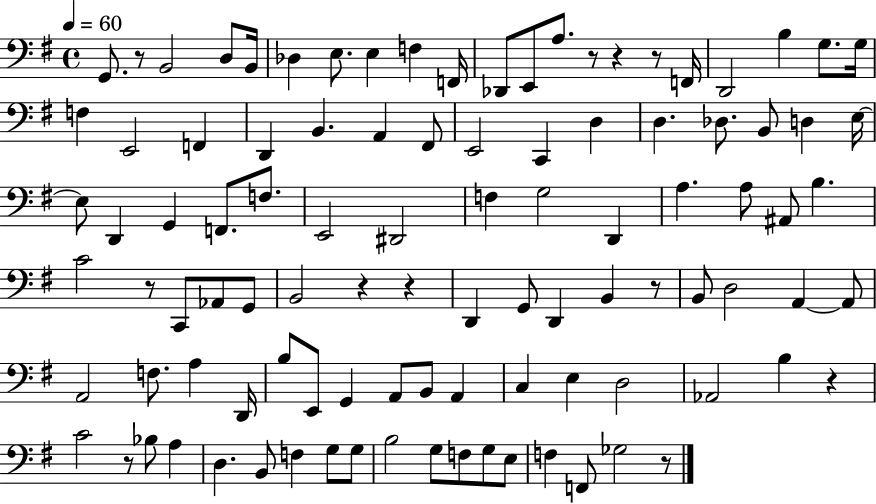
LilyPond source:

{
  \clef bass
  \time 4/4
  \defaultTimeSignature
  \key g \major
  \tempo 4 = 60
  g,8. r8 b,2 d8 b,16 | des4 e8. e4 f4 f,16 | des,8 e,8 a8. r8 r4 r8 f,16 | d,2 b4 g8. g16 | \break f4 e,2 f,4 | d,4 b,4. a,4 fis,8 | e,2 c,4 d4 | d4. des8. b,8 d4 e16~ | \break e8 d,4 g,4 f,8. f8. | e,2 dis,2 | f4 g2 d,4 | a4. a8 ais,8 b4. | \break c'2 r8 c,8 aes,8 g,8 | b,2 r4 r4 | d,4 g,8 d,4 b,4 r8 | b,8 d2 a,4~ a,8 | \break a,2 f8. a4 d,16 | b8 e,8 g,4 a,8 b,8 a,4 | c4 e4 d2 | aes,2 b4 r4 | \break c'2 r8 bes8 a4 | d4. b,8 f4 g8 g8 | b2 g8 f8 g8 e8 | f4 f,8 ges2 r8 | \break \bar "|."
}